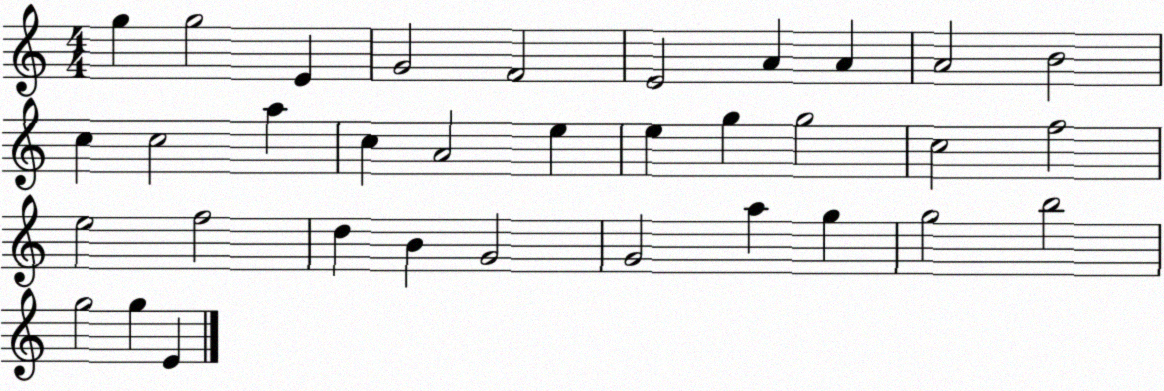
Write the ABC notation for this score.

X:1
T:
M:4/4
L:1/8
K:C
g2 g4 E2 | G4 F4 | E4 A2 A2 | A4 B4 |
c2 c4 a2 | c2 A4 e2 | e2 g2 g4 | c4 f4 |
e4 f4 | d2 B2 G4 | G4 a2 g2 | g4 b4 |
g4 g2 E2 |]